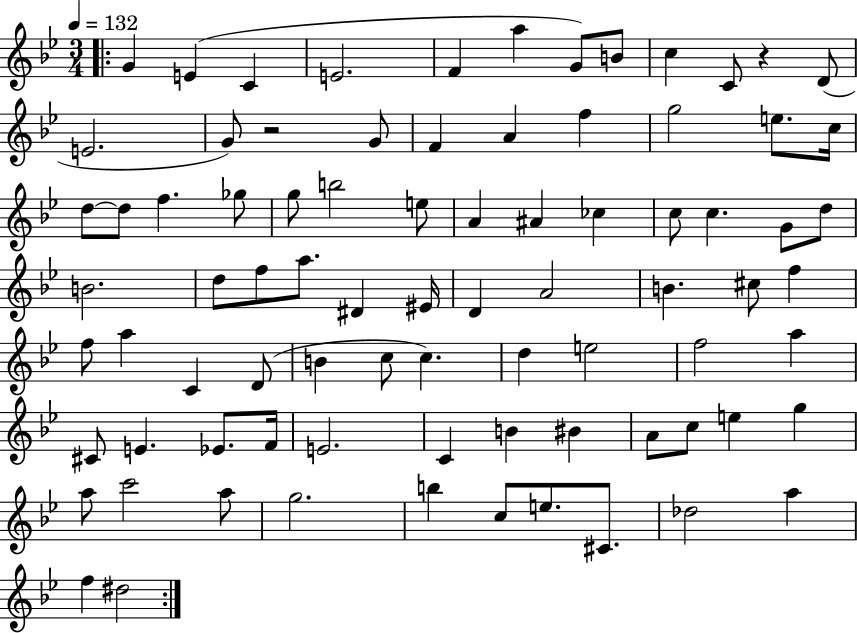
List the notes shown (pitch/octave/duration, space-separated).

G4/q E4/q C4/q E4/h. F4/q A5/q G4/e B4/e C5/q C4/e R/q D4/e E4/h. G4/e R/h G4/e F4/q A4/q F5/q G5/h E5/e. C5/s D5/e D5/e F5/q. Gb5/e G5/e B5/h E5/e A4/q A#4/q Cb5/q C5/e C5/q. G4/e D5/e B4/h. D5/e F5/e A5/e. D#4/q E#4/s D4/q A4/h B4/q. C#5/e F5/q F5/e A5/q C4/q D4/e B4/q C5/e C5/q. D5/q E5/h F5/h A5/q C#4/e E4/q. Eb4/e. F4/s E4/h. C4/q B4/q B#4/q A4/e C5/e E5/q G5/q A5/e C6/h A5/e G5/h. B5/q C5/e E5/e. C#4/e. Db5/h A5/q F5/q D#5/h